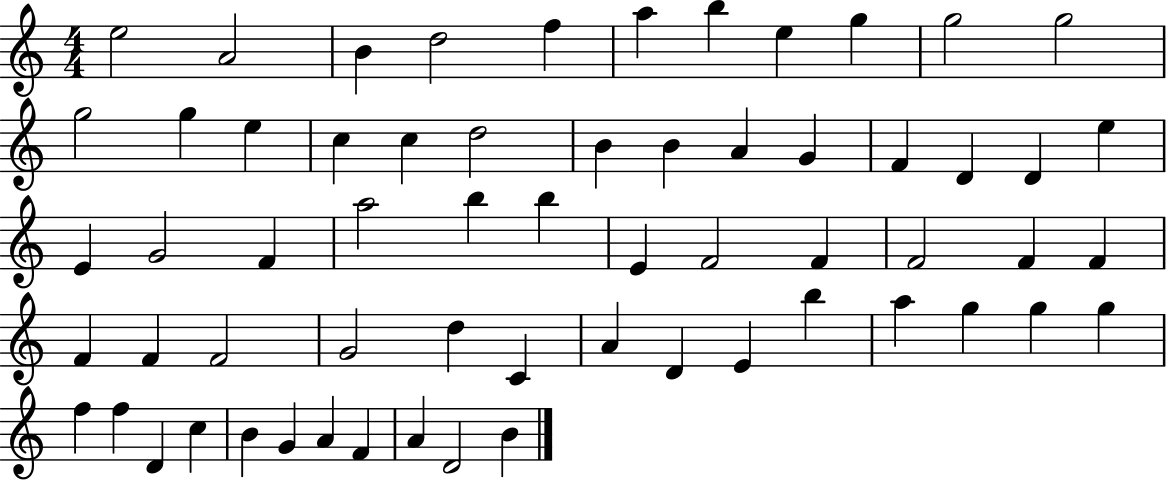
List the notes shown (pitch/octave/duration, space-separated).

E5/h A4/h B4/q D5/h F5/q A5/q B5/q E5/q G5/q G5/h G5/h G5/h G5/q E5/q C5/q C5/q D5/h B4/q B4/q A4/q G4/q F4/q D4/q D4/q E5/q E4/q G4/h F4/q A5/h B5/q B5/q E4/q F4/h F4/q F4/h F4/q F4/q F4/q F4/q F4/h G4/h D5/q C4/q A4/q D4/q E4/q B5/q A5/q G5/q G5/q G5/q F5/q F5/q D4/q C5/q B4/q G4/q A4/q F4/q A4/q D4/h B4/q